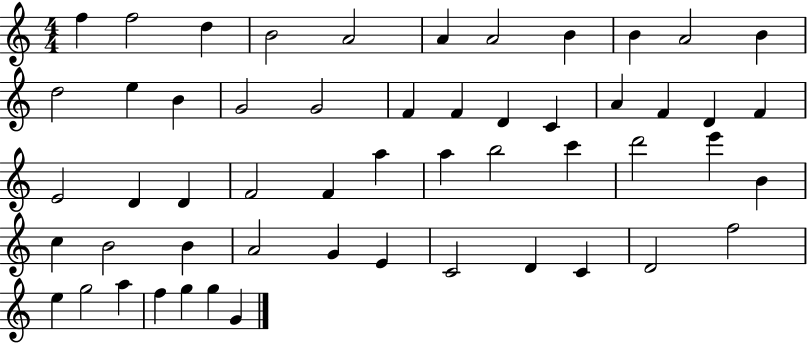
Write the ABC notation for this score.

X:1
T:
M:4/4
L:1/8
K:C
f2 f4 d2 | B4 A4 | A2 A4 B2 | B2 A4 B2 |
d4 e2 B2 | G4 G4 | F2 F2 D2 C2 | A2 F2 D2 F2 |
E4 D2 D2 | F4 F2 a2 | a2 b4 c'2 | d'4 e'2 B2 |
c2 B4 B2 | A4 G2 E2 | C4 D2 C2 | D4 f4 |
e2 g4 a2 | f2 g2 g2 G2 |]